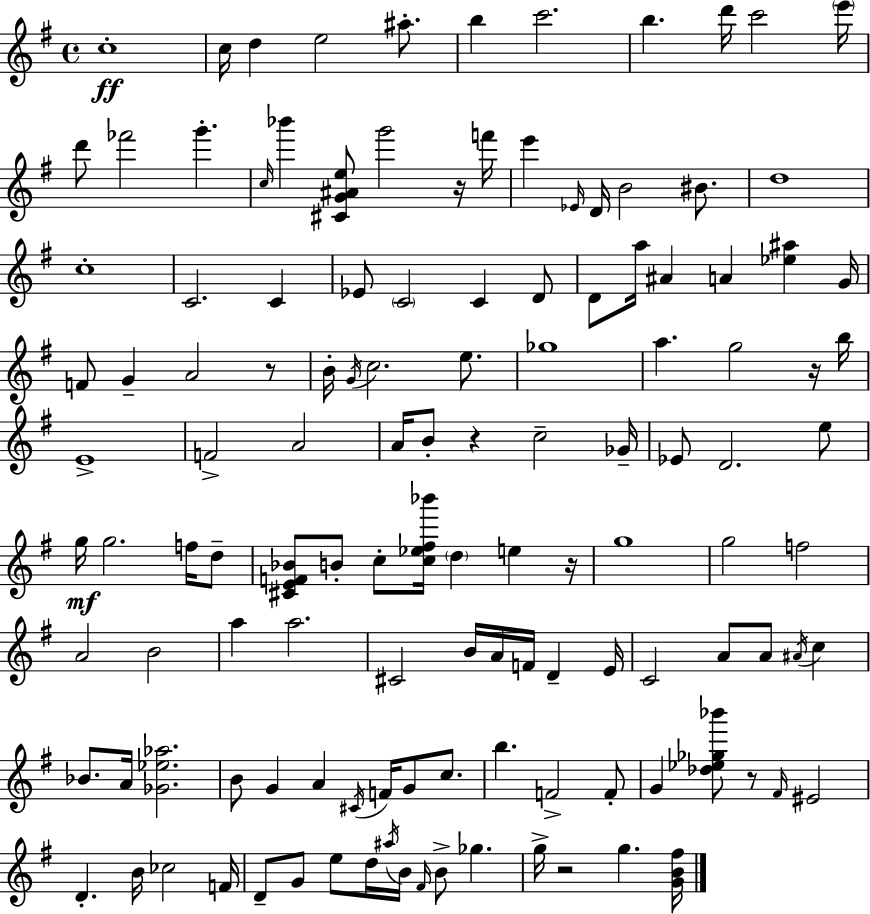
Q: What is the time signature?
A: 4/4